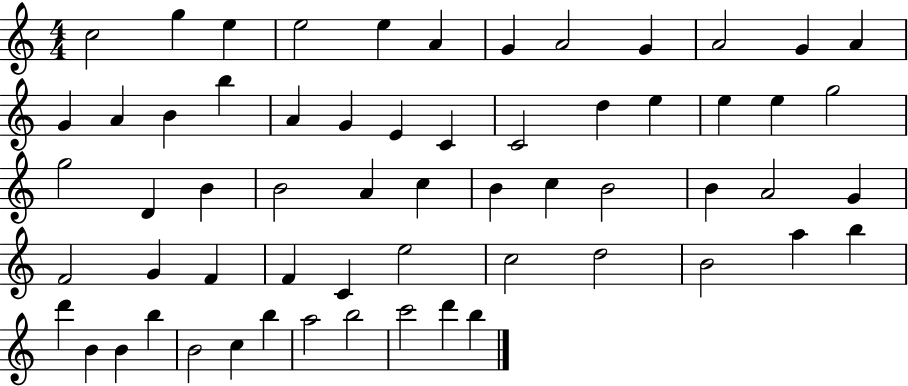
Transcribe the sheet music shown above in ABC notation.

X:1
T:
M:4/4
L:1/8
K:C
c4 g2 e2 | e4 e2 A2 | G2 A4 G2 | A4 G2 A2 |
G2 A2 B2 b2 | A2 G2 E2 C2 | C4 d2 e2 | e2 e2 g4 |
g4 D2 B2 | B4 A2 c2 | B2 c2 B4 | B2 A4 G2 |
F4 G2 F2 | F2 C2 e4 | c4 d4 | B4 a2 b2 |
d'2 B2 B2 b2 | B4 c2 b2 | a4 b4 | c'4 d'2 b2 |]